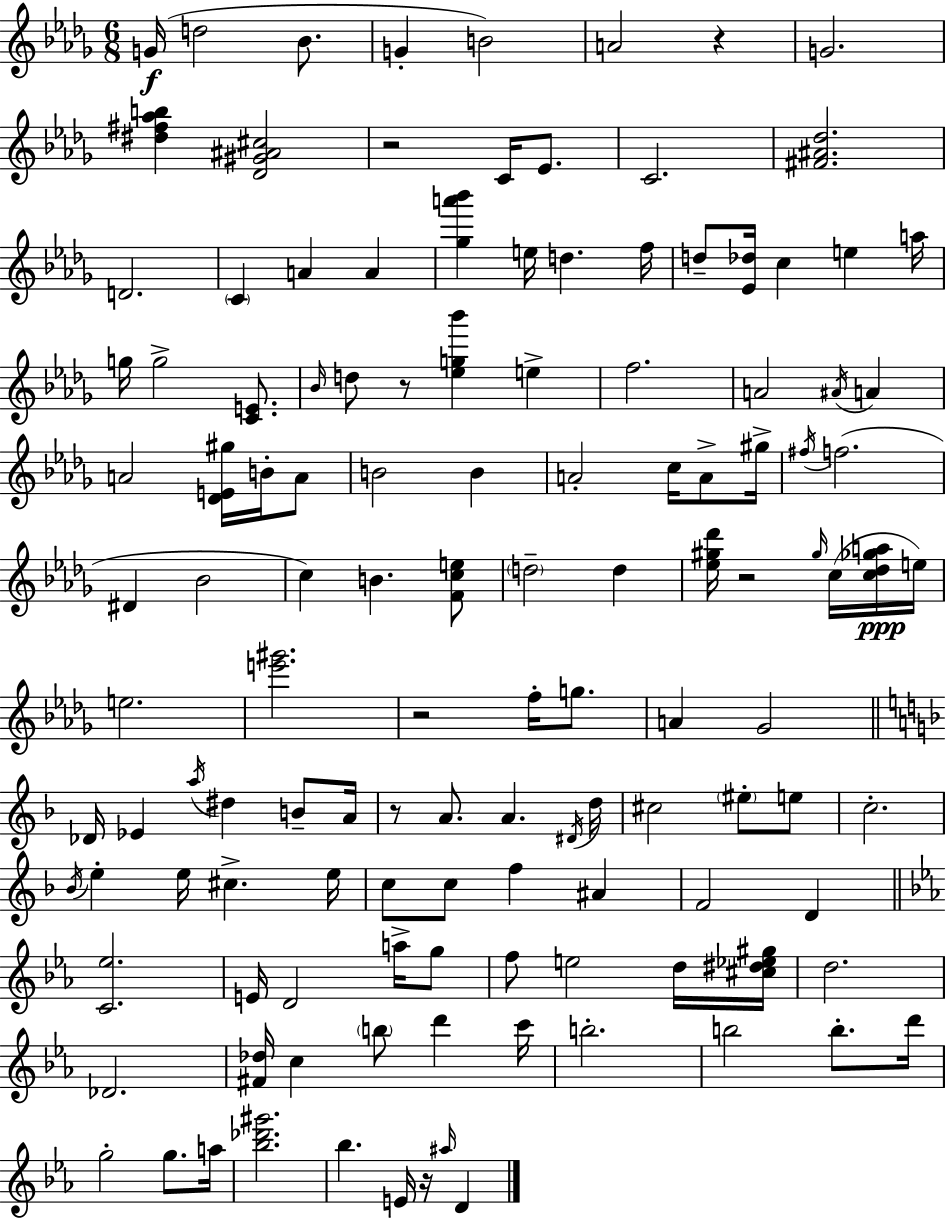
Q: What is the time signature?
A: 6/8